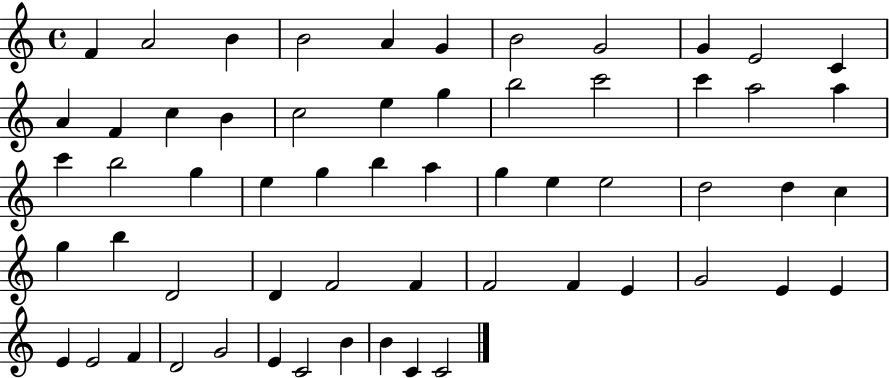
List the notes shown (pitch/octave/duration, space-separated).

F4/q A4/h B4/q B4/h A4/q G4/q B4/h G4/h G4/q E4/h C4/q A4/q F4/q C5/q B4/q C5/h E5/q G5/q B5/h C6/h C6/q A5/h A5/q C6/q B5/h G5/q E5/q G5/q B5/q A5/q G5/q E5/q E5/h D5/h D5/q C5/q G5/q B5/q D4/h D4/q F4/h F4/q F4/h F4/q E4/q G4/h E4/q E4/q E4/q E4/h F4/q D4/h G4/h E4/q C4/h B4/q B4/q C4/q C4/h